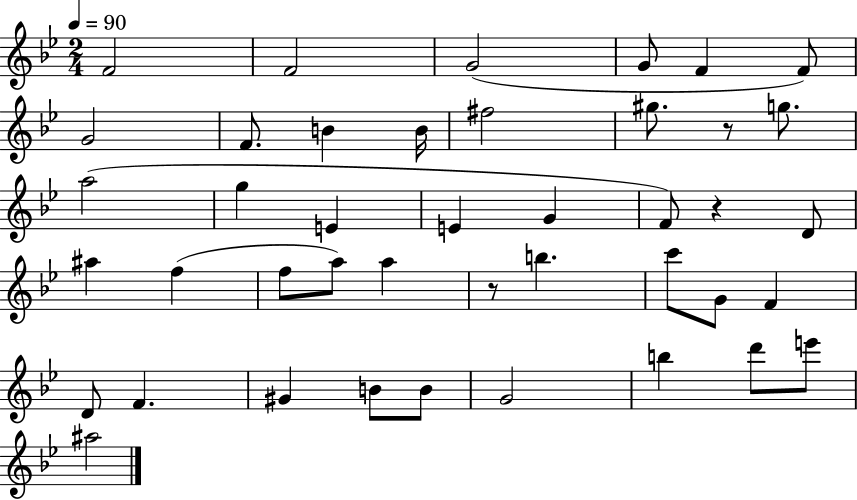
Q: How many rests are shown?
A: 3